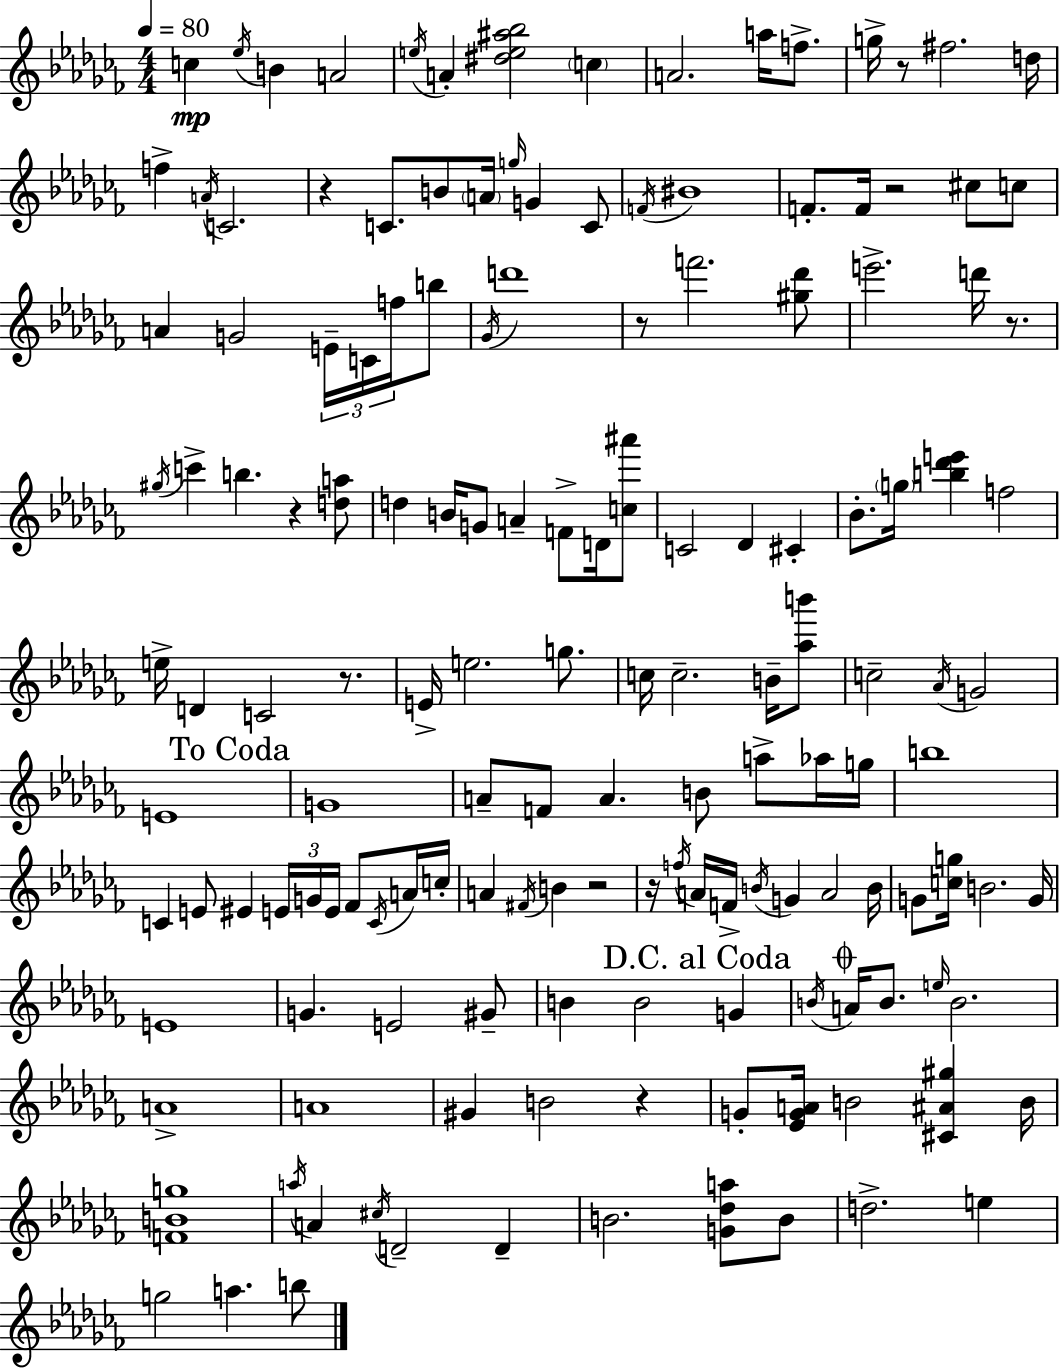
C5/q {Eb5/s} B4/q A4/h {E5/s} A4/q [D#5,E5,A#5,Bb5]/h C5/q A4/h. A5/s F5/e. G5/s R/e F#5/h. D5/s F5/q {A4/s} C4/h. R/q C4/e. B4/e A4/s {G5/s} G4/q C4/e {F4/s} B#4/w F4/e. F4/s R/h C#5/e C5/e A4/q G4/h 3(E4/s C4/s F5/s) B5/e {Gb4/s} D6/w R/e F6/h. [G#5,Db6]/e E6/h. D6/s R/e. {G#5/s} C6/q B5/q. R/q [D5,A5]/e D5/q B4/s G4/e A4/q F4/e D4/s [C5,A#6]/e C4/h Db4/q C#4/q Bb4/e. G5/s [B5,Db6,E6]/q F5/h E5/s D4/q C4/h R/e. E4/s E5/h. G5/e. C5/s C5/h. B4/s [Ab5,B6]/e C5/h {Ab4/s} G4/h E4/w G4/w A4/e F4/e A4/q. B4/e A5/e Ab5/s G5/s B5/w C4/q E4/e E#4/q 3(E4/s G4/s E4/s) Fb4/e {C4/s} A4/s C5/s A4/q {F#4/s} B4/q R/h R/s {F5/s} A4/s F4/s {B4/s} G4/q A4/h B4/s G4/e [C5,G5]/s B4/h. G4/s E4/w G4/q. E4/h G#4/e B4/q B4/h G4/q {B4/s} A4/s B4/e. {E5/s} B4/h. A4/w A4/w G#4/q B4/h R/q G4/e [Eb4,G4,A4]/s B4/h [C#4,A#4,G#5]/q B4/s [F4,B4,G5]/w {A5/s} A4/q {C#5/s} D4/h D4/q B4/h. [G4,Db5,A5]/e B4/e D5/h. E5/q G5/h A5/q. B5/e